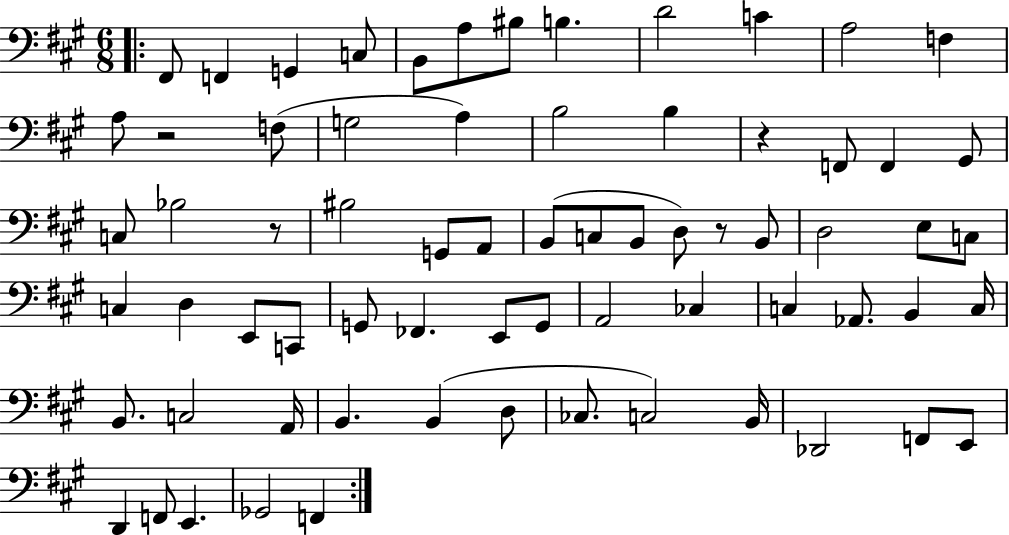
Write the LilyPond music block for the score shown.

{
  \clef bass
  \numericTimeSignature
  \time 6/8
  \key a \major
  \repeat volta 2 { \bar ".|:" fis,8 f,4 g,4 c8 | b,8 a8 bis8 b4. | d'2 c'4 | a2 f4 | \break a8 r2 f8( | g2 a4) | b2 b4 | r4 f,8 f,4 gis,8 | \break c8 bes2 r8 | bis2 g,8 a,8 | b,8( c8 b,8 d8) r8 b,8 | d2 e8 c8 | \break c4 d4 e,8 c,8 | g,8 fes,4. e,8 g,8 | a,2 ces4 | c4 aes,8. b,4 c16 | \break b,8. c2 a,16 | b,4. b,4( d8 | ces8. c2) b,16 | des,2 f,8 e,8 | \break d,4 f,8 e,4. | ges,2 f,4 | }
}